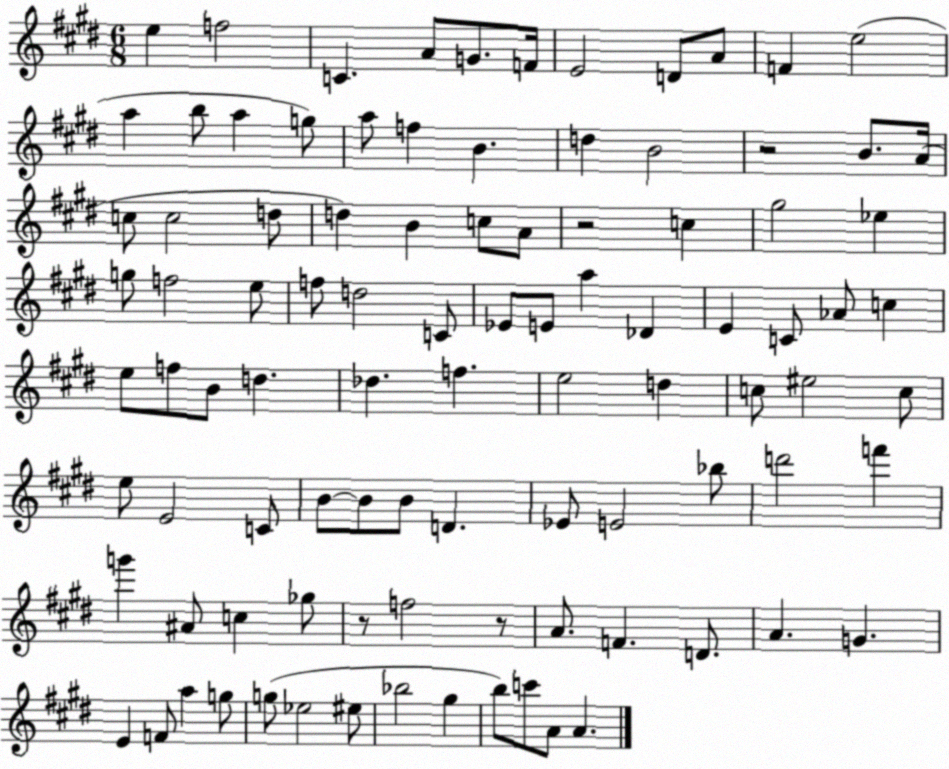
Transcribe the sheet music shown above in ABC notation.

X:1
T:
M:6/8
L:1/8
K:E
e2 =f4 | =C3 A =G3/2 =F/2 | E4 =D A | =F2 (e4 |
a2 b a2 =g) | a =f2 B3 | =d2 B4 | z4 B3/2 (A/2 |
=c =c4 =d | =d2) B2 =c A | z4 =c2 | g4 _e2 |
=g =f4 e | =f =d4 =C | _E =E a2 _D2 | E2 =C _A =c2 |
e =f B =d3 | _d3 =f3 | e4 =d2 | =c ^e4 =c |
e E4 =C | B- B B =D3 | _E =E4 _b | =d'4 =f'2 |
=g'2 ^A =c2 _g | z =f4 z | A3/2 =F3 =D3/2 | A3 =G3 |
E2 =F a2 =g | (=g _e4 ^e | _b4 g2 | b) =c' A A3 |]